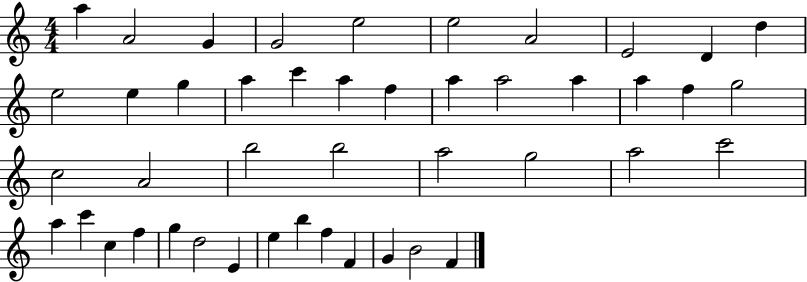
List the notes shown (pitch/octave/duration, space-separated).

A5/q A4/h G4/q G4/h E5/h E5/h A4/h E4/h D4/q D5/q E5/h E5/q G5/q A5/q C6/q A5/q F5/q A5/q A5/h A5/q A5/q F5/q G5/h C5/h A4/h B5/h B5/h A5/h G5/h A5/h C6/h A5/q C6/q C5/q F5/q G5/q D5/h E4/q E5/q B5/q F5/q F4/q G4/q B4/h F4/q